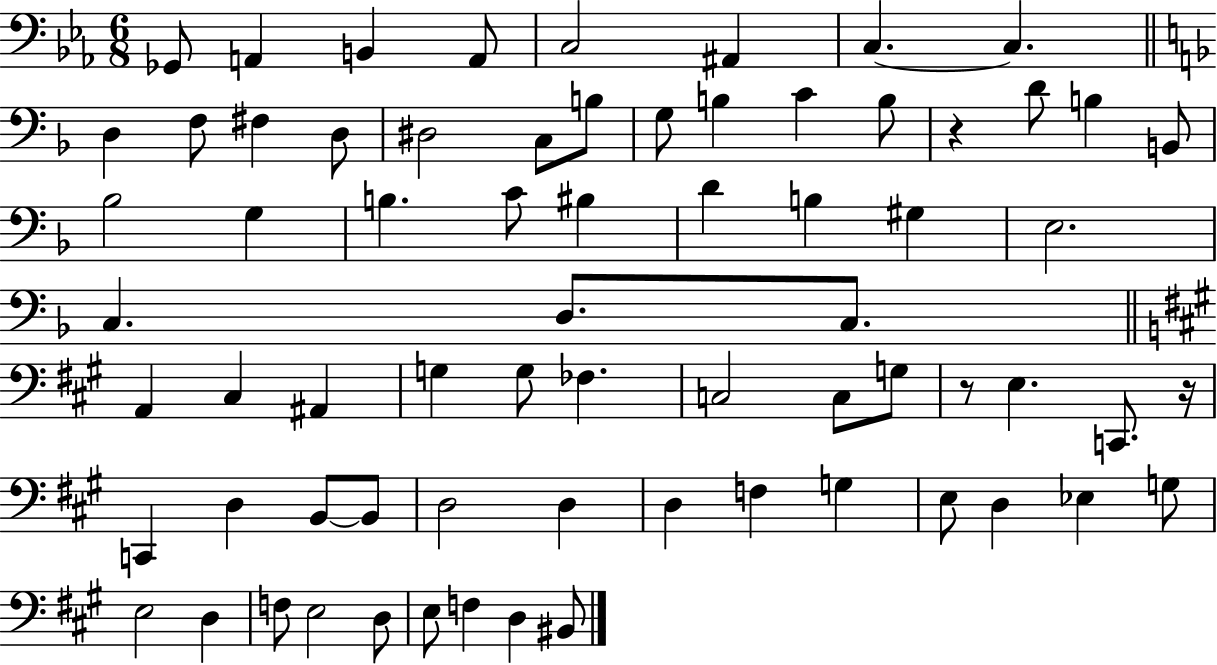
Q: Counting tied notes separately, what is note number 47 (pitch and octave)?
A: D3